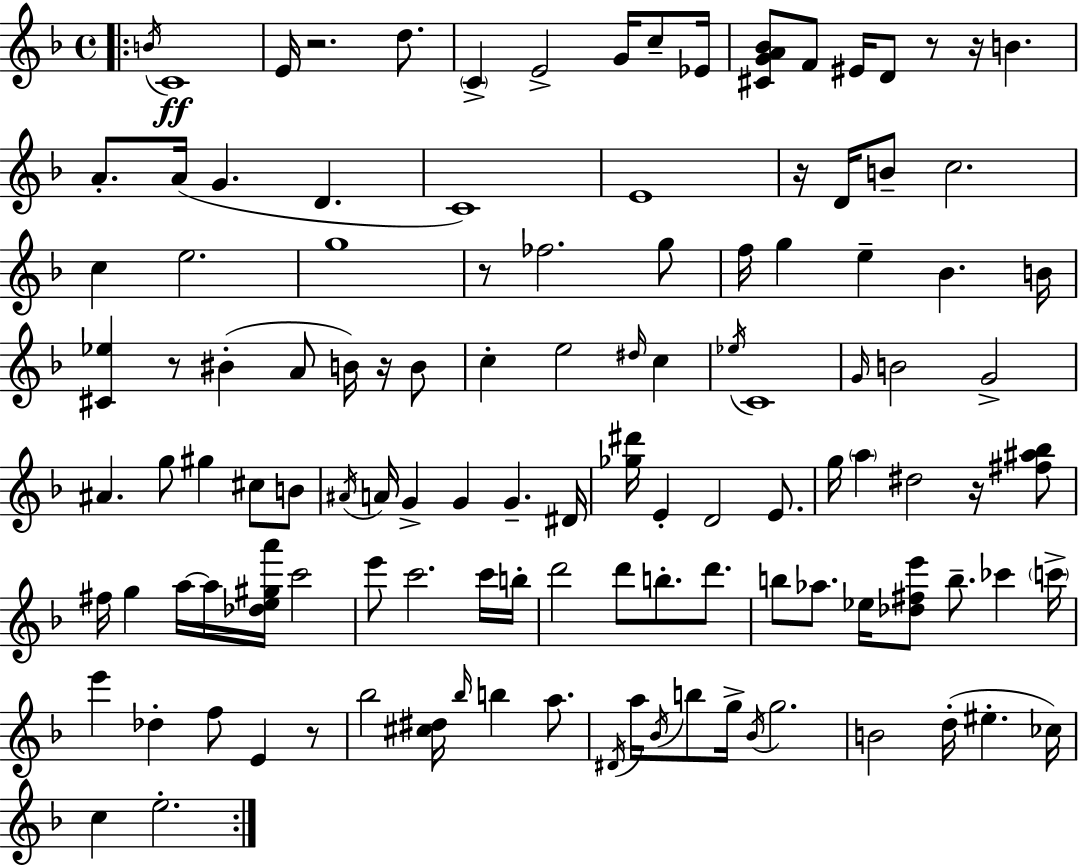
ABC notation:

X:1
T:
M:C
L:1/8
K:Dm
|: {/=B/2} !ff!C8 | E/2 z6 d3/2 | !accent!C2 !accent!E4 G/2 !tenuto!c _E/2 | [^CGAB] F ^E/2 D z z/2 =B3 |
.A3/2 (A/2 G3 D3 | C8) | E8 | z/2 D/2 !tenuto!=B c6 |
c2 e6 | g8 | z _f6 g | f/2 g2 !tenuto!e2 B3 =B/2 |
[^C_e]2 z (.^B2 A =B/2) z/2 =B | .c2 e4 {^d/2} c2 | {/_e/2} C8 | {G/2} =B4 !accent!G4 |
^A3 g ^g2 ^c =B | {/^A/2} =A/2 !accent!G2 G2 !tenuto!G3 ^D/2 | [_g^d']/2 .E2 =D4 E3/2 | g/2 a2 ^d4 z/2 [^f^ab] |
^f/2 g2 a/2- a/2 [_de^ga']/2 c'4 | e' c'6 c'/2 .=b/2 | d'4 d' .=b3/2 d'3/2 | =b _a3/2 _e/2 [_d^f=e'] !tenuto!=b3/2 _c'2 !accent!=c'/2 |
e'2 ._d2 f E2 z | b4 [^c^d]/2 {b/2} =b2 a3/2 | {/^D/2} a/2 {/B/2} =b !accent!g/2 {/_B/2} g6 | =B4 (.d/2 .^e3 _c/2) |
c2 .e6 :|